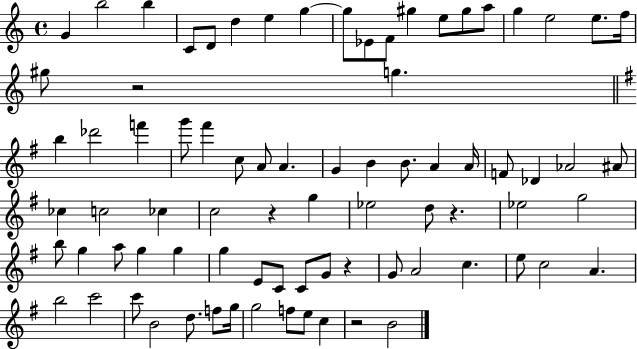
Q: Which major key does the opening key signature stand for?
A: C major